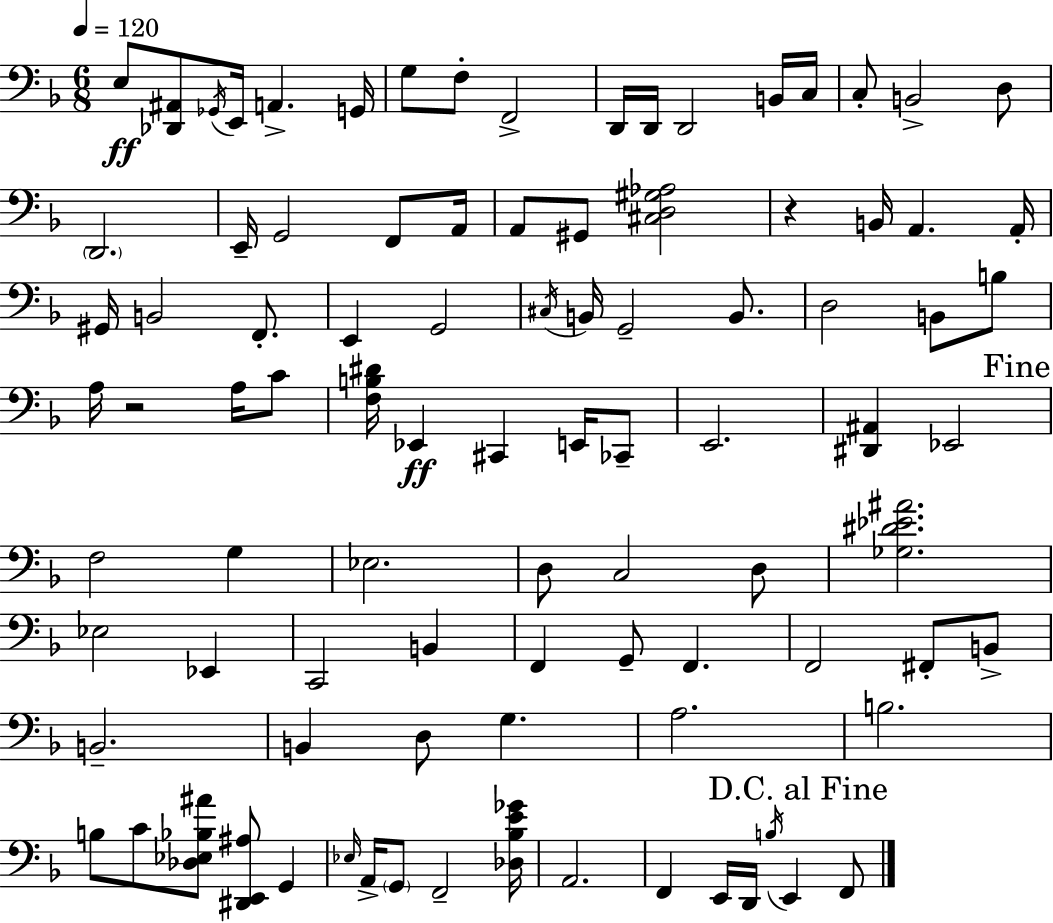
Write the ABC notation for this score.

X:1
T:
M:6/8
L:1/8
Q:1/4=120
K:Dm clef=bass
!ff!E, [_D,,^A,,] {/_G,,/2} E,,/2 !accent!=A,,3 =G,,/2 | G, .F, !accent!F,,4 | D,,/2 D,,/2 D,,4 =B,,/2 C,/2 | .C, !accent!=B,,4 D, |
D,,6 | !tenuto!E,,/2 G,,4 F,, A,,/2 | A,, ^G,, [^C,D,^G,_A,]4 | z2 =B,,/2 A,,3 .A,,/2 |
^G,,/2 =B,,4 .F,,3/2 | E,,2 G,,4 | {/^C,/2} =B,,/2 !tenuto!G,,4 =B,,3/2 | D,4 =B,, =B, |
A,/2 z4 A,/2 C | [F,=B,^D]/2 !ff!_E,,2 ^C,,2 =E,,/2 !tenuto!_C,, | E,,6 | [^D,,^A,,]2 _E,,4 "^Fine"|
F,4 G,2 | _E,6 | D, C,4 D, | [_G,^D_E^A]6 |
_E,4 _E,,2 | C,,4 =B,,2 | F,,2 !tenuto!G,, F,,3 | F,,4 .^F,, !accent!=B,, |
!tenuto!=B,,6 | =B,,2 D, G,3 | A,6 | =B,6 |
=B, C [_D,_E,_B,^A] [^D,,=E,,^A,] G,,2 | {_E,/2} !accent!A,,/2 G,, !tenuto!F,,4 [_D,B,=E_G]/2 | A,,6 | F,,2 E,,/2 D,,/2 {/=B,/2} E,,2 F,, "^D.C. al Fine"|]